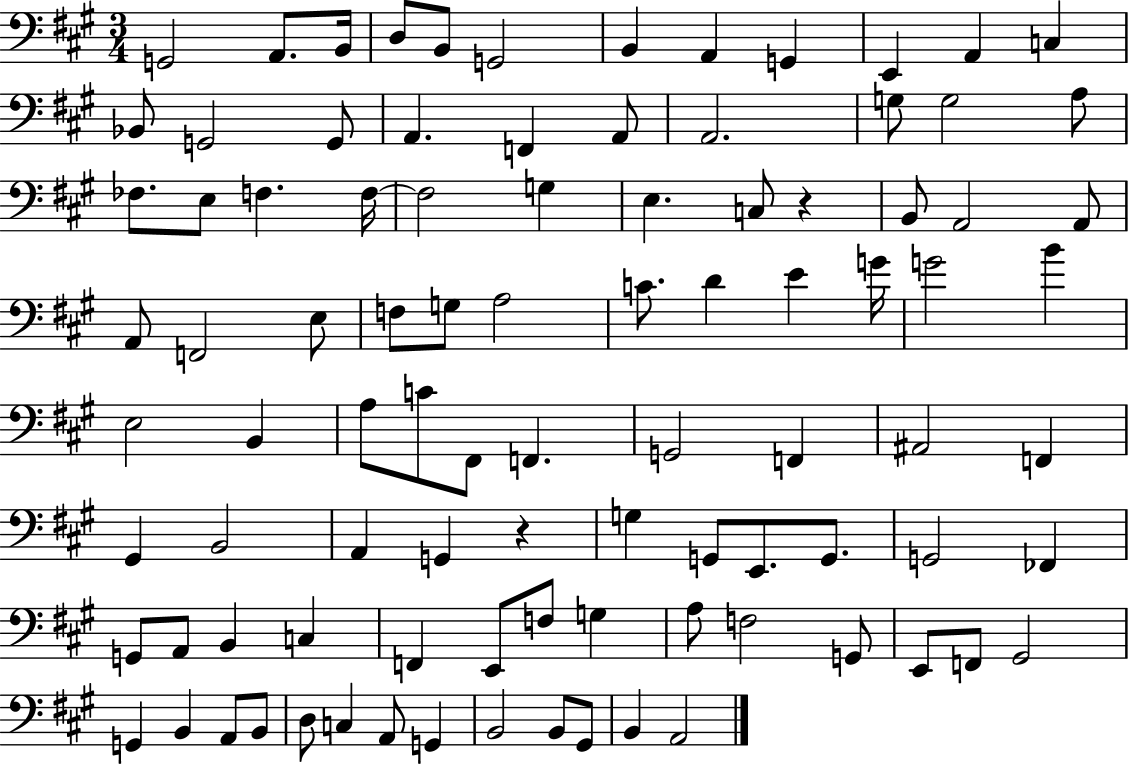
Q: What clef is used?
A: bass